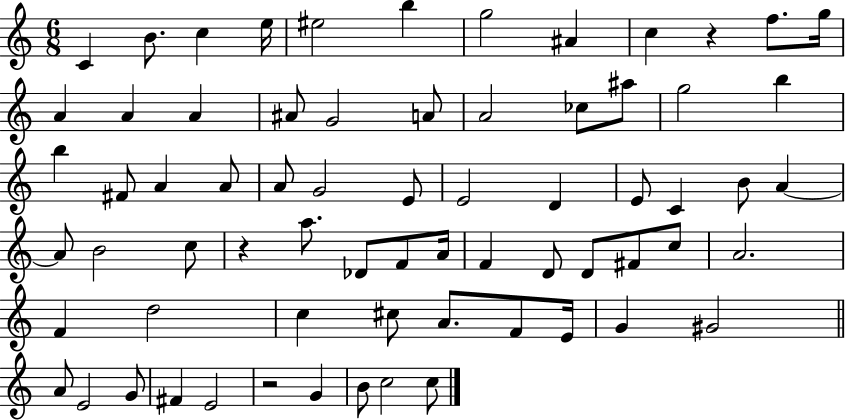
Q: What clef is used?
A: treble